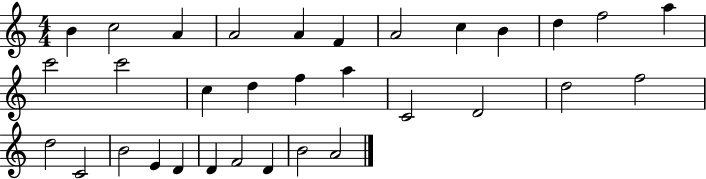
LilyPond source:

{
  \clef treble
  \numericTimeSignature
  \time 4/4
  \key c \major
  b'4 c''2 a'4 | a'2 a'4 f'4 | a'2 c''4 b'4 | d''4 f''2 a''4 | \break c'''2 c'''2 | c''4 d''4 f''4 a''4 | c'2 d'2 | d''2 f''2 | \break d''2 c'2 | b'2 e'4 d'4 | d'4 f'2 d'4 | b'2 a'2 | \break \bar "|."
}